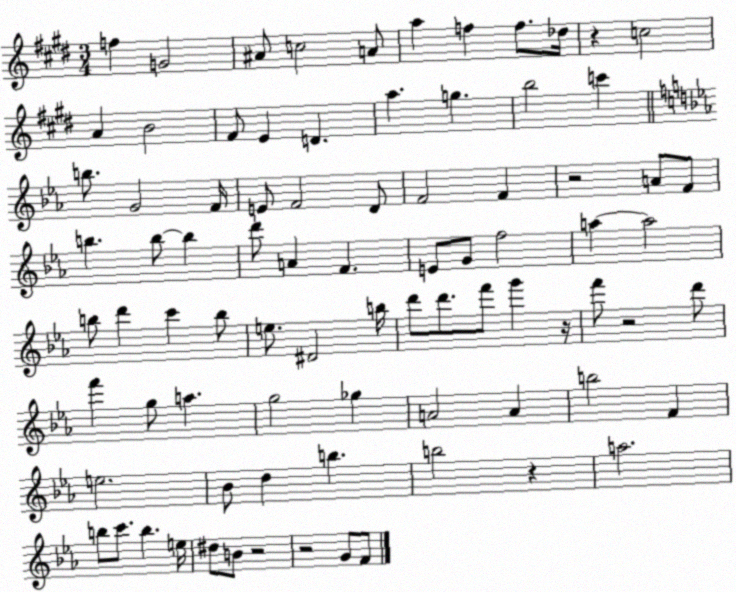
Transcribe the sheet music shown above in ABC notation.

X:1
T:
M:3/4
L:1/8
K:E
=f2 =G4 | ^A =c4 =A | a2 =f2 =f3/2 _d/2 | z2 =c4 |
A2 B4 | F E2 =D3 | a3 =g3 | b4 =c'2 ||
K:Cm
=b3/2 G4 F/2 | =E F4 D | F4 F2 | z4 =A F |
=b3 =b- =b2 | d' =A2 F3 | =E G f4 | =a2- =a4 |
=b d'2 c'2 =b | =e3/2 ^D4 =b/2 | d' d'3/2 f' g'2 z/2 | f' z4 d' |
f'2 g =a3 | g4 _g2 | =A4 =A2 | =b4 F2 |
=e6 | B d2 =b3 | =b4 z2 | =a6 |
=b c'3/2 =b3 =e/2 | ^d =B z4 | z4 G F |]